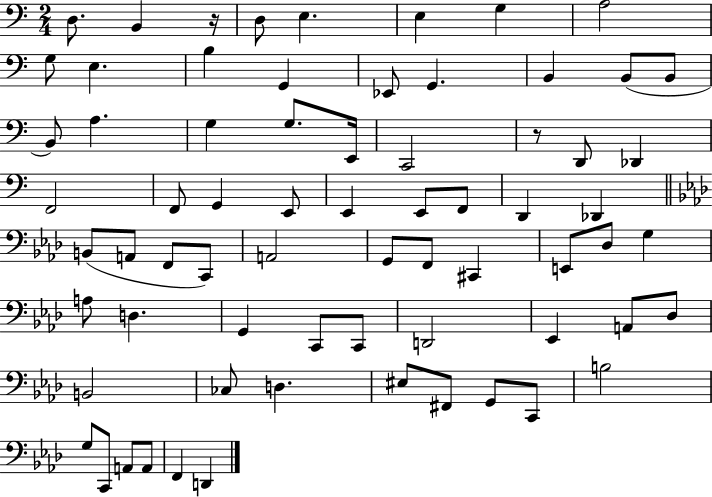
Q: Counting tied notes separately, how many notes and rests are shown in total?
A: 69